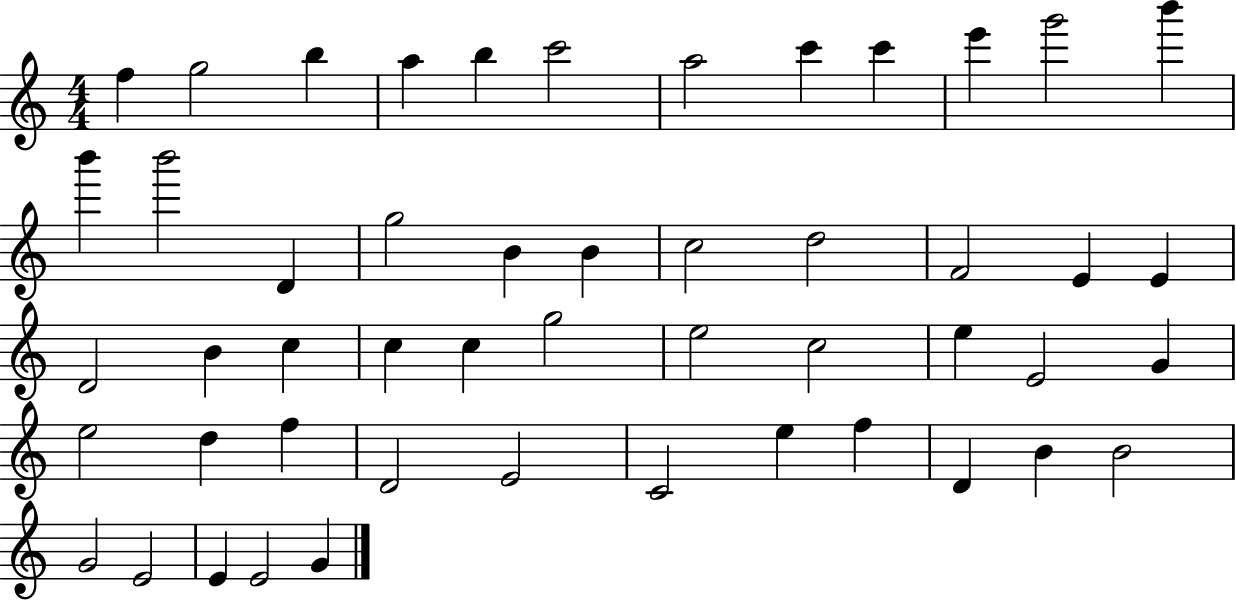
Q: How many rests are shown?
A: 0